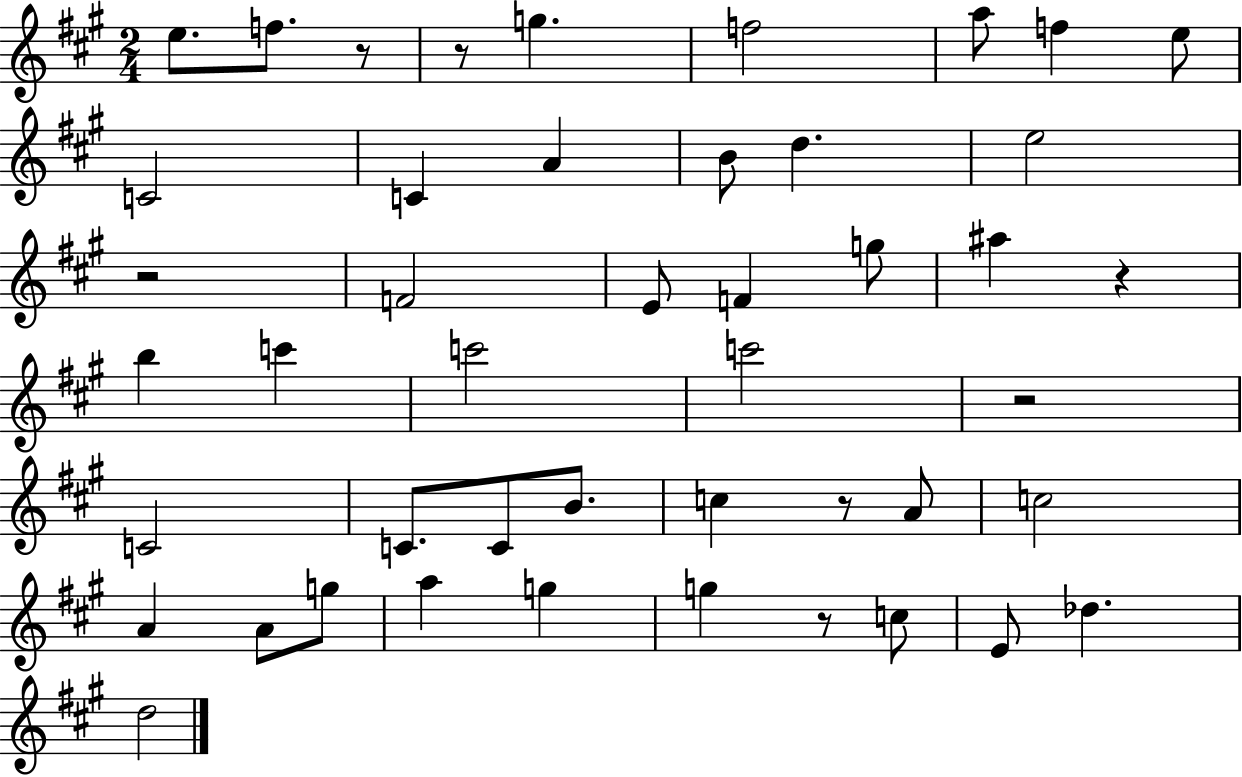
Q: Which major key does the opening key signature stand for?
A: A major